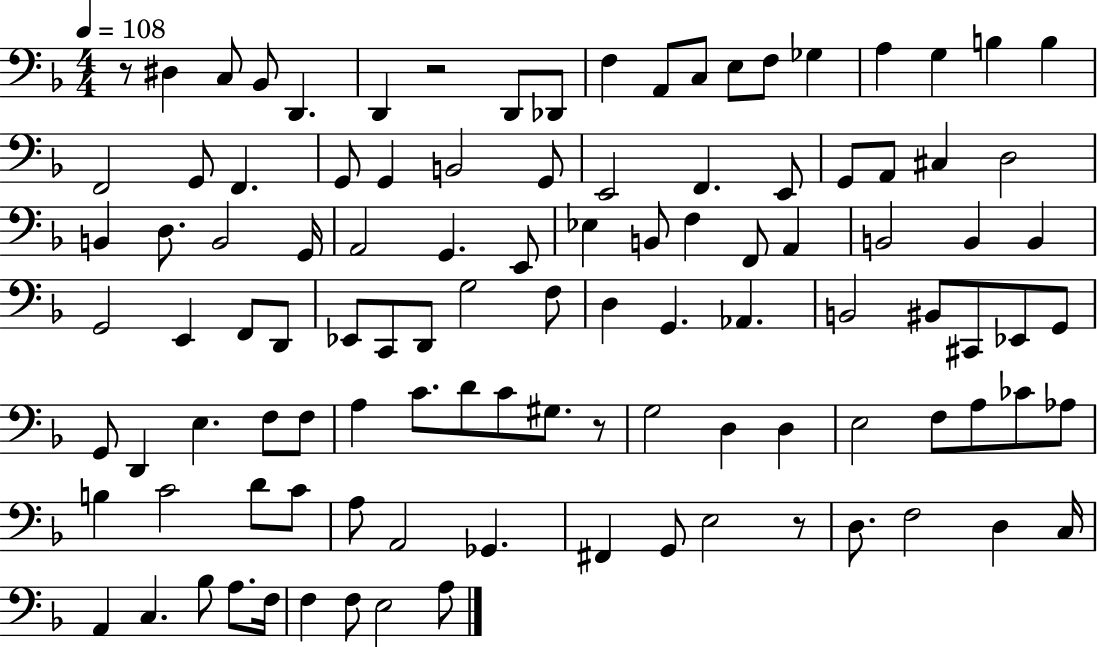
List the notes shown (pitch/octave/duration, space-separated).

R/e D#3/q C3/e Bb2/e D2/q. D2/q R/h D2/e Db2/e F3/q A2/e C3/e E3/e F3/e Gb3/q A3/q G3/q B3/q B3/q F2/h G2/e F2/q. G2/e G2/q B2/h G2/e E2/h F2/q. E2/e G2/e A2/e C#3/q D3/h B2/q D3/e. B2/h G2/s A2/h G2/q. E2/e Eb3/q B2/e F3/q F2/e A2/q B2/h B2/q B2/q G2/h E2/q F2/e D2/e Eb2/e C2/e D2/e G3/h F3/e D3/q G2/q. Ab2/q. B2/h B#2/e C#2/e Eb2/e G2/e G2/e D2/q E3/q. F3/e F3/e A3/q C4/e. D4/e C4/e G#3/e. R/e G3/h D3/q D3/q E3/h F3/e A3/e Cb4/e Ab3/e B3/q C4/h D4/e C4/e A3/e A2/h Gb2/q. F#2/q G2/e E3/h R/e D3/e. F3/h D3/q C3/s A2/q C3/q. Bb3/e A3/e. F3/s F3/q F3/e E3/h A3/e